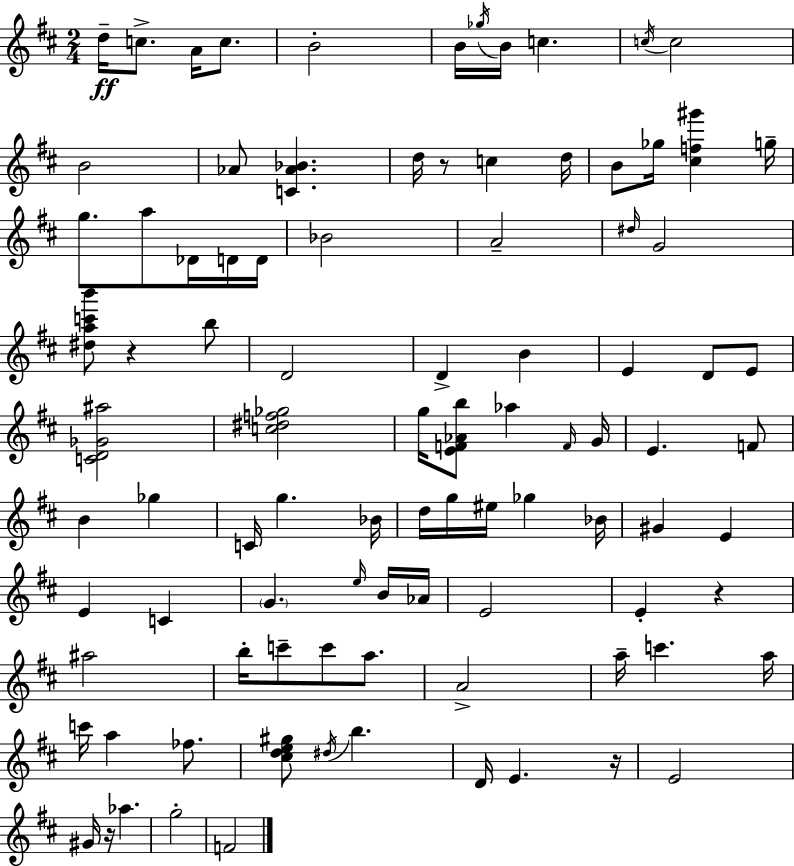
D5/s C5/e. A4/s C5/e. B4/h B4/s {Gb5/s} B4/s C5/q. {C5/s} C5/h B4/h Ab4/e [C4,Ab4,Bb4]/q. D5/s R/e C5/q D5/s B4/e Gb5/s [C#5,F5,G#6]/q G5/s G5/e. A5/e Db4/s D4/s D4/s Bb4/h A4/h {D#5/s} G4/h [D#5,A5,C6,B6]/e R/q B5/e D4/h D4/q B4/q E4/q D4/e E4/e [C4,D4,Gb4,A#5]/h [C5,D#5,F5,Gb5]/h G5/s [E4,F4,Ab4,B5]/e Ab5/q {F4/s} G4/s E4/q. F4/e B4/q Gb5/q C4/s G5/q. Bb4/s D5/s G5/s E#5/s Gb5/q Bb4/s G#4/q E4/q E4/q C4/q G4/q. {E5/s} B4/s Ab4/s E4/h E4/q R/q A#5/h B5/s C6/e C6/e A5/e. A4/h A5/s C6/q. A5/s C6/s A5/q Fb5/e. [C#5,D5,E5,G#5]/e {D#5/s} B5/q. D4/s E4/q. R/s E4/h G#4/s R/s Ab5/q. G5/h F4/h